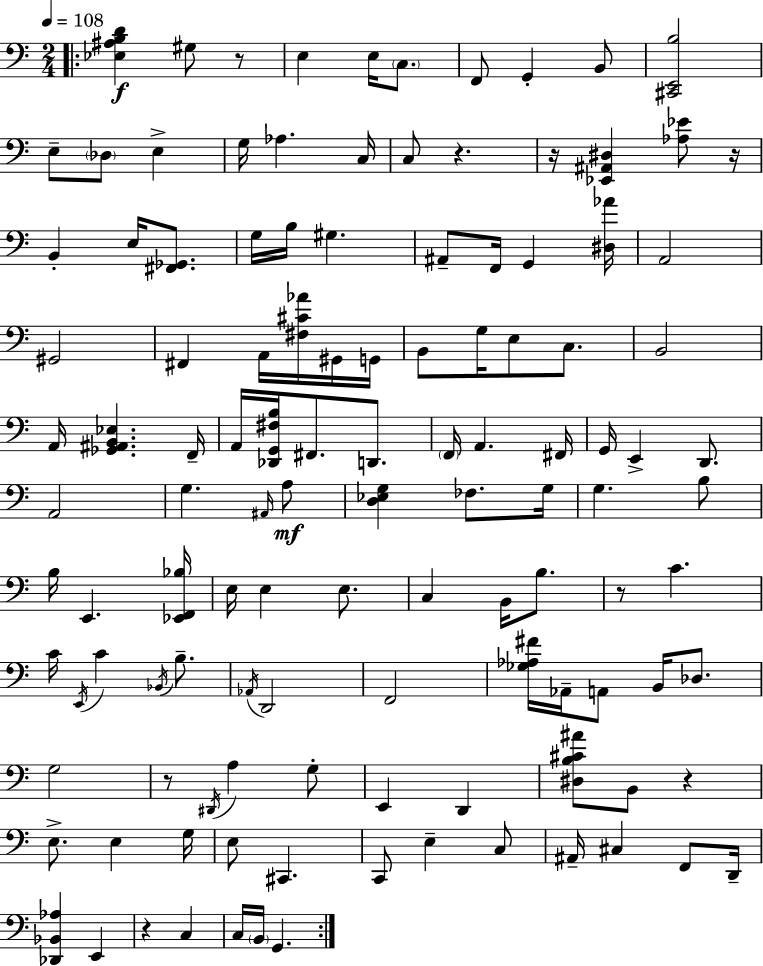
X:1
T:
M:2/4
L:1/8
Q:1/4=108
K:C clef=bass
|: !f![_E,^A,B,D]2 ^G, z | E,2 E,/2 C,3/2 | F,, .G,,2 B,, | [^C,,E,,B,]4 |
!tenuto!E, _D, !accent!E,2 | G,/2 _A,3 C,/2 | C, z3 | z/2 [_E,,^A,,^D,]2 [_A,_E] z/2 |
.B,,2 E,/2 [^F,,_G,,]3/2 | G,/2 B,/2 ^G,3 | !tenuto!^A,, F,,/2 G,,2 [^D,_A]/2 | A,,4 |
^G,,4 | ^F,,2 A,,/2 [^F,^C_A]/2 ^G,,/2 =G,,/2 | B,, G,/2 E, C,3/2 | B,,4 |
A,,/2 [_G,,^A,,B,,_E,]3 !tenuto!F,,/2 | A,,/2 [_D,,G,,^F,B,]/2 ^F,,3/2 =D,,3/2 | F,,/2 A,,3 ^F,,/2 | G,,/2 !accent!E,,2 D,,3/2 |
A,,4 | G,3 {^A,,/2} !mf!=A, | [D,_E,G,]2 _F,3/2 G,/2 | G,3 B, |
B,/2 E,,3 [_E,,F,,_B,]/2 | E,/2 E,2 E,3/2 | C,2 B,,/2 B,3/2 | z C3 |
C/2 {/E,,/2} C2 {/_B,,/2} !tenuto!=B,3/2 | {/_A,,/2} D,,4 | F,,4 | [_G,_A,^F]/2 !tenuto!_A,,/2 =A,, B,,/2 _D,3/2 |
G,4 | z {/^D,,/2} A,2 .G, | E,,2 D,,2 | [^D,B,^C^A] B,, z2 |
!accent!E,3/2 E,2 G,/2 | E, ^C,,3 | C,, !tenuto!E,2 C, | !tenuto!^A,,/2 ^C,2 F,, !tenuto!D,,/2 |
[_D,,_B,,_A,]2 E,,2 | z2 C,2 | C,/2 B,,/2 G,,3 :|